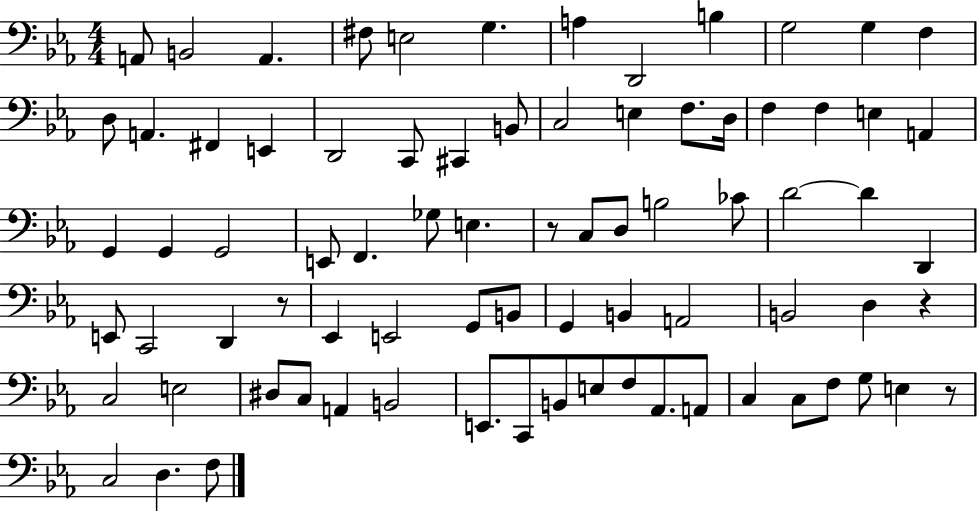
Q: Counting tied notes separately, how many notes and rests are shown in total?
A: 79